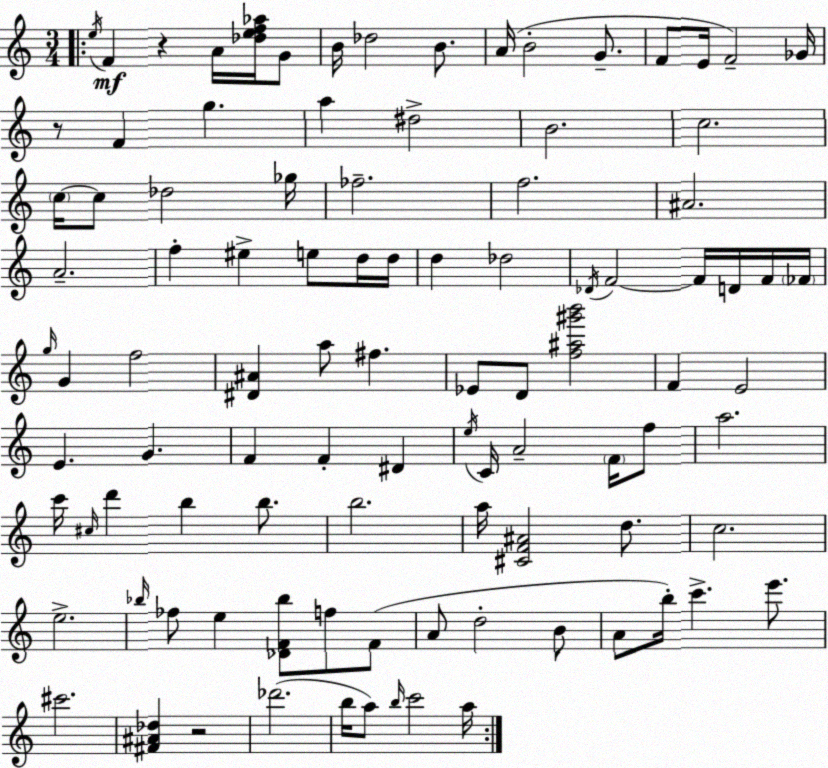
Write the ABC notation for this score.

X:1
T:
M:3/4
L:1/8
K:Am
|: {/e/2} !mf!F2 z2 A/2 [_def_a]/2 G | B/2 _d4 B3/2 | (A/2 .B4 !tenuto!G3/2 | F E/2 !tenuto!F4) _G/2 |
z F2 g3 | a2 !accent!^d4 | B6 | c6 |
c/2- c _d4 _g/2 | !tenuto!_f6 | f6 | ^A6 |
!tenuto!A6 | .f2 !accent!^e2 =e d/2 d/2 | d2 _d4 | {/_D/2} F4- F/2 =D/2 F/2 _F/2 |
{g/2} G2 f4 | [^D^A]2 =a ^f3 | _E D [f^a^g'b']4 | F2 E4 |
E3 G3 | F2 .F2 ^D2 | {/e/2} C/2 !tenuto!A4 F/2 f | a6 |
c'/2 {^c/2} d'2 b2 b3/2 | b6 | a/2 [^CF^A]4 d3/2 | c6 |
!accent!e6 | {_b/2} _f e2 [_D=F_b] =f (=F | A .d4 B | A .b/2) !accent!c'3 e'3/2 |
^c'6 | [^F^A_d]2 z4 | (_d'6 | b/2 a) {b/2} c'4 a/2 :|